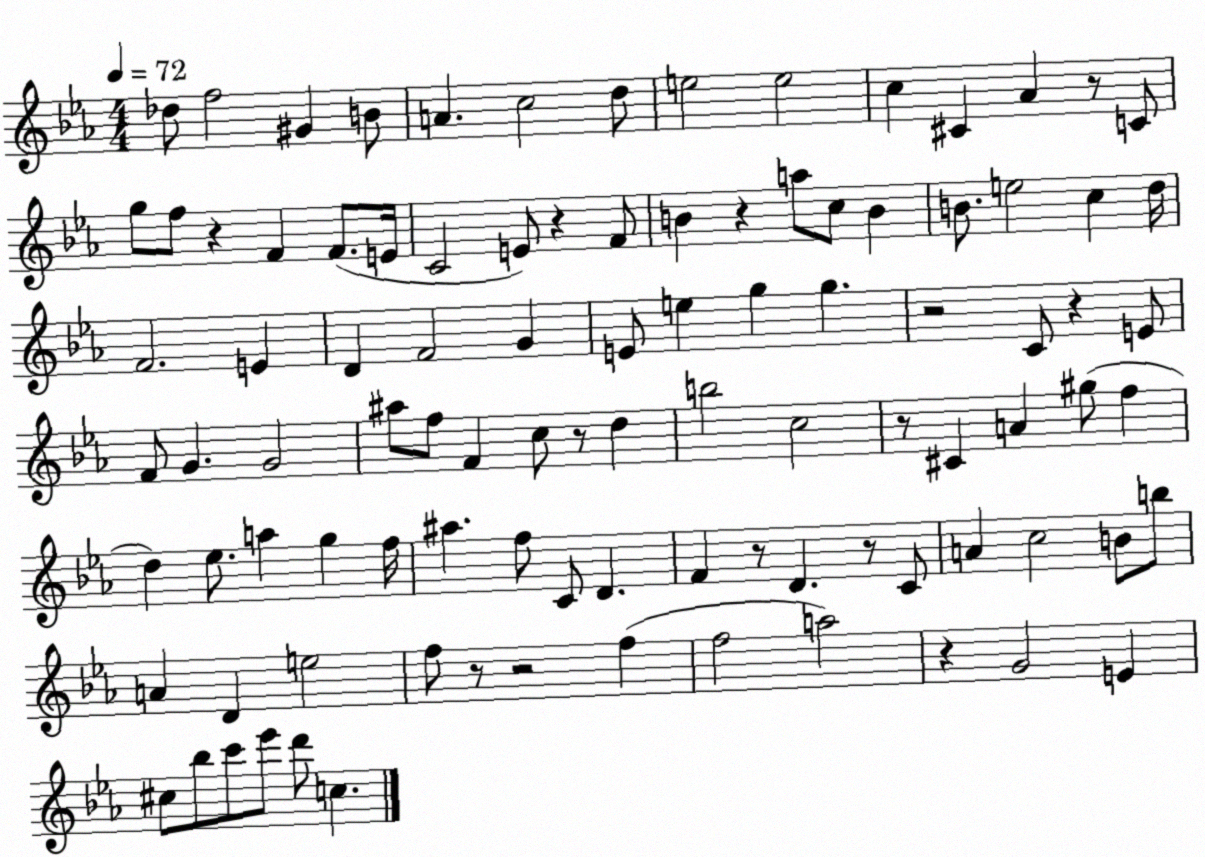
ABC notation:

X:1
T:
M:4/4
L:1/8
Q:1/4=72
K:Eb
_d f4 ^G2 =B | =A3 c4 d | =e4 =e4 | c2 ^C2 A2 z =C |
g f z2 F2 (F3/2 =E/2 | C4 =E) z2 F | =B2 z2 =a c =B2 | =B3/2 =e4 c2 d/2 |
F6 =E2 | D2 F4 G2 | =E =e2 g2 g3 | z4 C z2 =E |
F G3 G4 | ^a f F2 c z d2 | =b4 c4 | z ^C2 =A2 (^g f2 |
d2) e3/2 =a2 g2 f/2 | ^a3 f C D3 | F2 z D3 z C | =A2 c4 =B =b |
=A2 D2 =e4 | f z z4 (f2 | f4 =a4) | z2 G4 =E2 |
^c b =c' e' d' =c3 |]